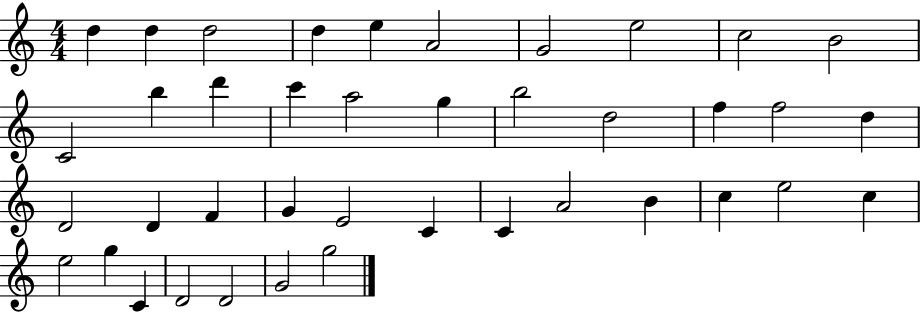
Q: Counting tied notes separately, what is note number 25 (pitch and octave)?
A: G4